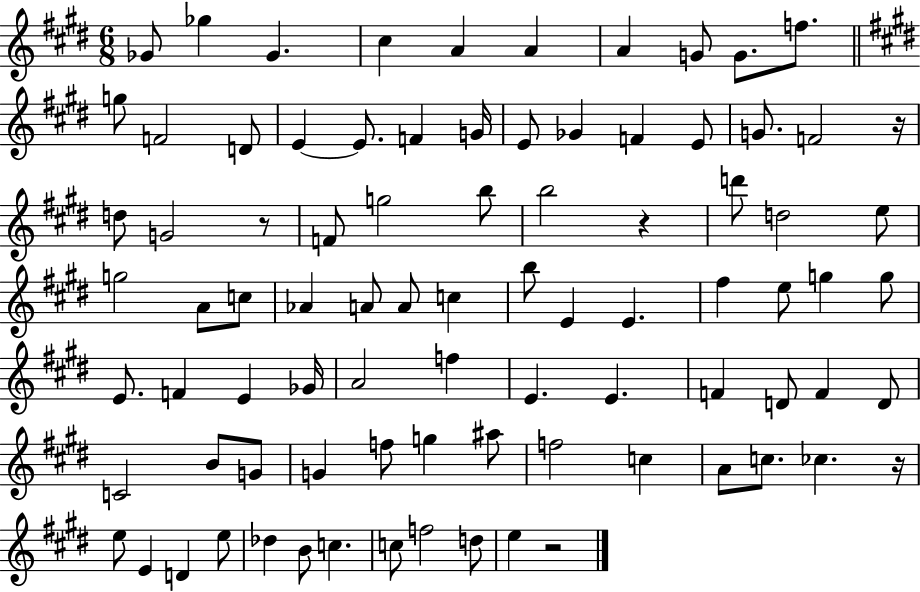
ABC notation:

X:1
T:
M:6/8
L:1/8
K:E
_G _g2 _G3 | c2 A2 A2 | A2 =G =G3/2 =f3/2 ||
K:E
=g =F4 =D | E2- E3/2 =F2 =G/2 | E _G2 =F2 E | =G3/2 =F4 z/2 |
=d =G4 z | =F =g4 b | b4 z2 | =d' =d4 e |
=g4 A =c | _A2 =A =A =c2 | b E2 E3 | f2 e =g2 =g |
E3/2 =F2 E2 _G/2 | A4 =f2 | E3 E3 | =F2 =D =F2 =D |
=C4 B =G | =G2 =f =g2 ^a | =f4 =c2 | A =c3/2 _c3 z/2 |
e E2 =D2 e | _d2 B =c3 | =c =f4 =d | e2 z4 |]